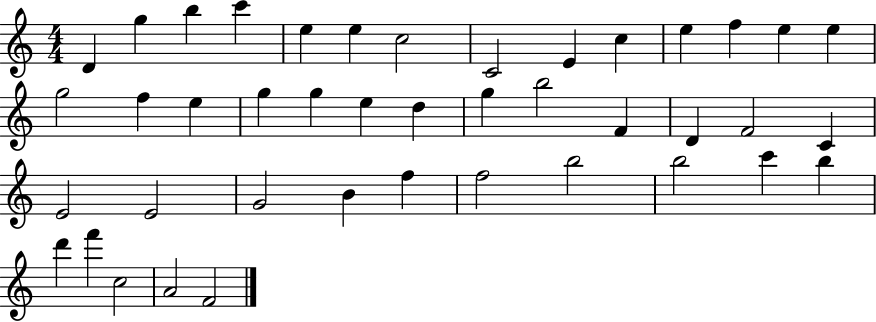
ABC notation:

X:1
T:
M:4/4
L:1/8
K:C
D2 g2 b2 c'2 | e2 e2 c4 | C4 E2 c2 | e2 f2 e2 e2 |
g4 f2 e2 | g2 g2 e2 d2 | g2 b4 F2 | D2 F4 C2 |
E4 E4 | G4 B2 f2 | f4 b4 | b4 c'2 b2 |
d'2 f'2 c4 | A4 F4 |]